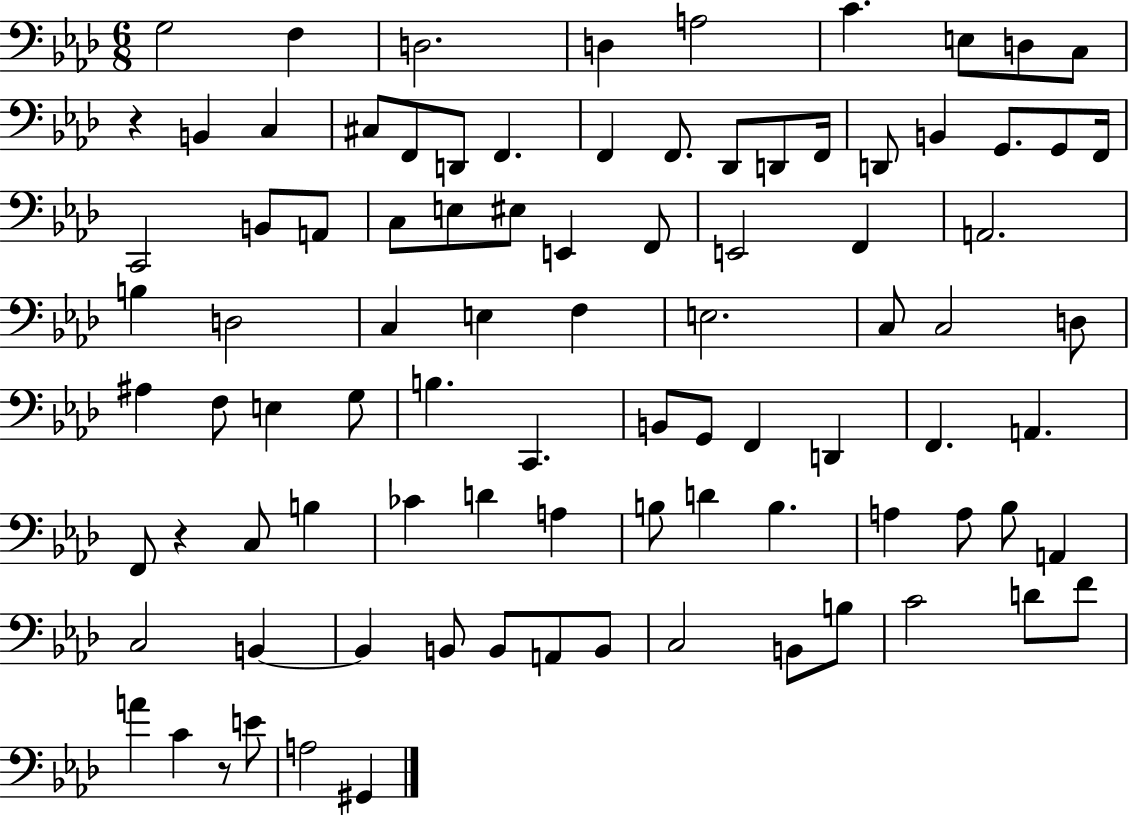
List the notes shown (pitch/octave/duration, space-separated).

G3/h F3/q D3/h. D3/q A3/h C4/q. E3/e D3/e C3/e R/q B2/q C3/q C#3/e F2/e D2/e F2/q. F2/q F2/e. Db2/e D2/e F2/s D2/e B2/q G2/e. G2/e F2/s C2/h B2/e A2/e C3/e E3/e E#3/e E2/q F2/e E2/h F2/q A2/h. B3/q D3/h C3/q E3/q F3/q E3/h. C3/e C3/h D3/e A#3/q F3/e E3/q G3/e B3/q. C2/q. B2/e G2/e F2/q D2/q F2/q. A2/q. F2/e R/q C3/e B3/q Cb4/q D4/q A3/q B3/e D4/q B3/q. A3/q A3/e Bb3/e A2/q C3/h B2/q B2/q B2/e B2/e A2/e B2/e C3/h B2/e B3/e C4/h D4/e F4/e A4/q C4/q R/e E4/e A3/h G#2/q